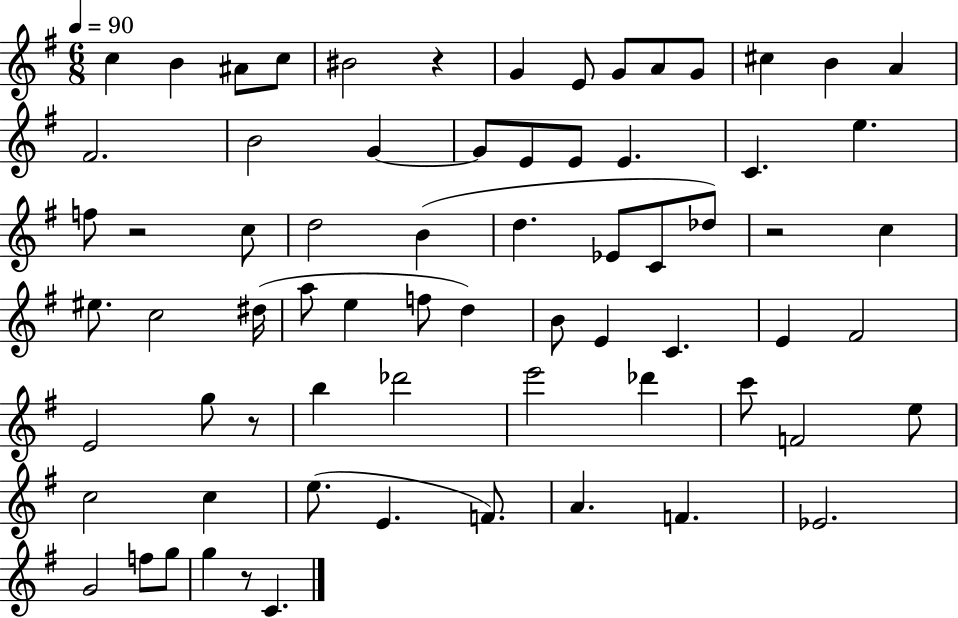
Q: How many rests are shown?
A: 5